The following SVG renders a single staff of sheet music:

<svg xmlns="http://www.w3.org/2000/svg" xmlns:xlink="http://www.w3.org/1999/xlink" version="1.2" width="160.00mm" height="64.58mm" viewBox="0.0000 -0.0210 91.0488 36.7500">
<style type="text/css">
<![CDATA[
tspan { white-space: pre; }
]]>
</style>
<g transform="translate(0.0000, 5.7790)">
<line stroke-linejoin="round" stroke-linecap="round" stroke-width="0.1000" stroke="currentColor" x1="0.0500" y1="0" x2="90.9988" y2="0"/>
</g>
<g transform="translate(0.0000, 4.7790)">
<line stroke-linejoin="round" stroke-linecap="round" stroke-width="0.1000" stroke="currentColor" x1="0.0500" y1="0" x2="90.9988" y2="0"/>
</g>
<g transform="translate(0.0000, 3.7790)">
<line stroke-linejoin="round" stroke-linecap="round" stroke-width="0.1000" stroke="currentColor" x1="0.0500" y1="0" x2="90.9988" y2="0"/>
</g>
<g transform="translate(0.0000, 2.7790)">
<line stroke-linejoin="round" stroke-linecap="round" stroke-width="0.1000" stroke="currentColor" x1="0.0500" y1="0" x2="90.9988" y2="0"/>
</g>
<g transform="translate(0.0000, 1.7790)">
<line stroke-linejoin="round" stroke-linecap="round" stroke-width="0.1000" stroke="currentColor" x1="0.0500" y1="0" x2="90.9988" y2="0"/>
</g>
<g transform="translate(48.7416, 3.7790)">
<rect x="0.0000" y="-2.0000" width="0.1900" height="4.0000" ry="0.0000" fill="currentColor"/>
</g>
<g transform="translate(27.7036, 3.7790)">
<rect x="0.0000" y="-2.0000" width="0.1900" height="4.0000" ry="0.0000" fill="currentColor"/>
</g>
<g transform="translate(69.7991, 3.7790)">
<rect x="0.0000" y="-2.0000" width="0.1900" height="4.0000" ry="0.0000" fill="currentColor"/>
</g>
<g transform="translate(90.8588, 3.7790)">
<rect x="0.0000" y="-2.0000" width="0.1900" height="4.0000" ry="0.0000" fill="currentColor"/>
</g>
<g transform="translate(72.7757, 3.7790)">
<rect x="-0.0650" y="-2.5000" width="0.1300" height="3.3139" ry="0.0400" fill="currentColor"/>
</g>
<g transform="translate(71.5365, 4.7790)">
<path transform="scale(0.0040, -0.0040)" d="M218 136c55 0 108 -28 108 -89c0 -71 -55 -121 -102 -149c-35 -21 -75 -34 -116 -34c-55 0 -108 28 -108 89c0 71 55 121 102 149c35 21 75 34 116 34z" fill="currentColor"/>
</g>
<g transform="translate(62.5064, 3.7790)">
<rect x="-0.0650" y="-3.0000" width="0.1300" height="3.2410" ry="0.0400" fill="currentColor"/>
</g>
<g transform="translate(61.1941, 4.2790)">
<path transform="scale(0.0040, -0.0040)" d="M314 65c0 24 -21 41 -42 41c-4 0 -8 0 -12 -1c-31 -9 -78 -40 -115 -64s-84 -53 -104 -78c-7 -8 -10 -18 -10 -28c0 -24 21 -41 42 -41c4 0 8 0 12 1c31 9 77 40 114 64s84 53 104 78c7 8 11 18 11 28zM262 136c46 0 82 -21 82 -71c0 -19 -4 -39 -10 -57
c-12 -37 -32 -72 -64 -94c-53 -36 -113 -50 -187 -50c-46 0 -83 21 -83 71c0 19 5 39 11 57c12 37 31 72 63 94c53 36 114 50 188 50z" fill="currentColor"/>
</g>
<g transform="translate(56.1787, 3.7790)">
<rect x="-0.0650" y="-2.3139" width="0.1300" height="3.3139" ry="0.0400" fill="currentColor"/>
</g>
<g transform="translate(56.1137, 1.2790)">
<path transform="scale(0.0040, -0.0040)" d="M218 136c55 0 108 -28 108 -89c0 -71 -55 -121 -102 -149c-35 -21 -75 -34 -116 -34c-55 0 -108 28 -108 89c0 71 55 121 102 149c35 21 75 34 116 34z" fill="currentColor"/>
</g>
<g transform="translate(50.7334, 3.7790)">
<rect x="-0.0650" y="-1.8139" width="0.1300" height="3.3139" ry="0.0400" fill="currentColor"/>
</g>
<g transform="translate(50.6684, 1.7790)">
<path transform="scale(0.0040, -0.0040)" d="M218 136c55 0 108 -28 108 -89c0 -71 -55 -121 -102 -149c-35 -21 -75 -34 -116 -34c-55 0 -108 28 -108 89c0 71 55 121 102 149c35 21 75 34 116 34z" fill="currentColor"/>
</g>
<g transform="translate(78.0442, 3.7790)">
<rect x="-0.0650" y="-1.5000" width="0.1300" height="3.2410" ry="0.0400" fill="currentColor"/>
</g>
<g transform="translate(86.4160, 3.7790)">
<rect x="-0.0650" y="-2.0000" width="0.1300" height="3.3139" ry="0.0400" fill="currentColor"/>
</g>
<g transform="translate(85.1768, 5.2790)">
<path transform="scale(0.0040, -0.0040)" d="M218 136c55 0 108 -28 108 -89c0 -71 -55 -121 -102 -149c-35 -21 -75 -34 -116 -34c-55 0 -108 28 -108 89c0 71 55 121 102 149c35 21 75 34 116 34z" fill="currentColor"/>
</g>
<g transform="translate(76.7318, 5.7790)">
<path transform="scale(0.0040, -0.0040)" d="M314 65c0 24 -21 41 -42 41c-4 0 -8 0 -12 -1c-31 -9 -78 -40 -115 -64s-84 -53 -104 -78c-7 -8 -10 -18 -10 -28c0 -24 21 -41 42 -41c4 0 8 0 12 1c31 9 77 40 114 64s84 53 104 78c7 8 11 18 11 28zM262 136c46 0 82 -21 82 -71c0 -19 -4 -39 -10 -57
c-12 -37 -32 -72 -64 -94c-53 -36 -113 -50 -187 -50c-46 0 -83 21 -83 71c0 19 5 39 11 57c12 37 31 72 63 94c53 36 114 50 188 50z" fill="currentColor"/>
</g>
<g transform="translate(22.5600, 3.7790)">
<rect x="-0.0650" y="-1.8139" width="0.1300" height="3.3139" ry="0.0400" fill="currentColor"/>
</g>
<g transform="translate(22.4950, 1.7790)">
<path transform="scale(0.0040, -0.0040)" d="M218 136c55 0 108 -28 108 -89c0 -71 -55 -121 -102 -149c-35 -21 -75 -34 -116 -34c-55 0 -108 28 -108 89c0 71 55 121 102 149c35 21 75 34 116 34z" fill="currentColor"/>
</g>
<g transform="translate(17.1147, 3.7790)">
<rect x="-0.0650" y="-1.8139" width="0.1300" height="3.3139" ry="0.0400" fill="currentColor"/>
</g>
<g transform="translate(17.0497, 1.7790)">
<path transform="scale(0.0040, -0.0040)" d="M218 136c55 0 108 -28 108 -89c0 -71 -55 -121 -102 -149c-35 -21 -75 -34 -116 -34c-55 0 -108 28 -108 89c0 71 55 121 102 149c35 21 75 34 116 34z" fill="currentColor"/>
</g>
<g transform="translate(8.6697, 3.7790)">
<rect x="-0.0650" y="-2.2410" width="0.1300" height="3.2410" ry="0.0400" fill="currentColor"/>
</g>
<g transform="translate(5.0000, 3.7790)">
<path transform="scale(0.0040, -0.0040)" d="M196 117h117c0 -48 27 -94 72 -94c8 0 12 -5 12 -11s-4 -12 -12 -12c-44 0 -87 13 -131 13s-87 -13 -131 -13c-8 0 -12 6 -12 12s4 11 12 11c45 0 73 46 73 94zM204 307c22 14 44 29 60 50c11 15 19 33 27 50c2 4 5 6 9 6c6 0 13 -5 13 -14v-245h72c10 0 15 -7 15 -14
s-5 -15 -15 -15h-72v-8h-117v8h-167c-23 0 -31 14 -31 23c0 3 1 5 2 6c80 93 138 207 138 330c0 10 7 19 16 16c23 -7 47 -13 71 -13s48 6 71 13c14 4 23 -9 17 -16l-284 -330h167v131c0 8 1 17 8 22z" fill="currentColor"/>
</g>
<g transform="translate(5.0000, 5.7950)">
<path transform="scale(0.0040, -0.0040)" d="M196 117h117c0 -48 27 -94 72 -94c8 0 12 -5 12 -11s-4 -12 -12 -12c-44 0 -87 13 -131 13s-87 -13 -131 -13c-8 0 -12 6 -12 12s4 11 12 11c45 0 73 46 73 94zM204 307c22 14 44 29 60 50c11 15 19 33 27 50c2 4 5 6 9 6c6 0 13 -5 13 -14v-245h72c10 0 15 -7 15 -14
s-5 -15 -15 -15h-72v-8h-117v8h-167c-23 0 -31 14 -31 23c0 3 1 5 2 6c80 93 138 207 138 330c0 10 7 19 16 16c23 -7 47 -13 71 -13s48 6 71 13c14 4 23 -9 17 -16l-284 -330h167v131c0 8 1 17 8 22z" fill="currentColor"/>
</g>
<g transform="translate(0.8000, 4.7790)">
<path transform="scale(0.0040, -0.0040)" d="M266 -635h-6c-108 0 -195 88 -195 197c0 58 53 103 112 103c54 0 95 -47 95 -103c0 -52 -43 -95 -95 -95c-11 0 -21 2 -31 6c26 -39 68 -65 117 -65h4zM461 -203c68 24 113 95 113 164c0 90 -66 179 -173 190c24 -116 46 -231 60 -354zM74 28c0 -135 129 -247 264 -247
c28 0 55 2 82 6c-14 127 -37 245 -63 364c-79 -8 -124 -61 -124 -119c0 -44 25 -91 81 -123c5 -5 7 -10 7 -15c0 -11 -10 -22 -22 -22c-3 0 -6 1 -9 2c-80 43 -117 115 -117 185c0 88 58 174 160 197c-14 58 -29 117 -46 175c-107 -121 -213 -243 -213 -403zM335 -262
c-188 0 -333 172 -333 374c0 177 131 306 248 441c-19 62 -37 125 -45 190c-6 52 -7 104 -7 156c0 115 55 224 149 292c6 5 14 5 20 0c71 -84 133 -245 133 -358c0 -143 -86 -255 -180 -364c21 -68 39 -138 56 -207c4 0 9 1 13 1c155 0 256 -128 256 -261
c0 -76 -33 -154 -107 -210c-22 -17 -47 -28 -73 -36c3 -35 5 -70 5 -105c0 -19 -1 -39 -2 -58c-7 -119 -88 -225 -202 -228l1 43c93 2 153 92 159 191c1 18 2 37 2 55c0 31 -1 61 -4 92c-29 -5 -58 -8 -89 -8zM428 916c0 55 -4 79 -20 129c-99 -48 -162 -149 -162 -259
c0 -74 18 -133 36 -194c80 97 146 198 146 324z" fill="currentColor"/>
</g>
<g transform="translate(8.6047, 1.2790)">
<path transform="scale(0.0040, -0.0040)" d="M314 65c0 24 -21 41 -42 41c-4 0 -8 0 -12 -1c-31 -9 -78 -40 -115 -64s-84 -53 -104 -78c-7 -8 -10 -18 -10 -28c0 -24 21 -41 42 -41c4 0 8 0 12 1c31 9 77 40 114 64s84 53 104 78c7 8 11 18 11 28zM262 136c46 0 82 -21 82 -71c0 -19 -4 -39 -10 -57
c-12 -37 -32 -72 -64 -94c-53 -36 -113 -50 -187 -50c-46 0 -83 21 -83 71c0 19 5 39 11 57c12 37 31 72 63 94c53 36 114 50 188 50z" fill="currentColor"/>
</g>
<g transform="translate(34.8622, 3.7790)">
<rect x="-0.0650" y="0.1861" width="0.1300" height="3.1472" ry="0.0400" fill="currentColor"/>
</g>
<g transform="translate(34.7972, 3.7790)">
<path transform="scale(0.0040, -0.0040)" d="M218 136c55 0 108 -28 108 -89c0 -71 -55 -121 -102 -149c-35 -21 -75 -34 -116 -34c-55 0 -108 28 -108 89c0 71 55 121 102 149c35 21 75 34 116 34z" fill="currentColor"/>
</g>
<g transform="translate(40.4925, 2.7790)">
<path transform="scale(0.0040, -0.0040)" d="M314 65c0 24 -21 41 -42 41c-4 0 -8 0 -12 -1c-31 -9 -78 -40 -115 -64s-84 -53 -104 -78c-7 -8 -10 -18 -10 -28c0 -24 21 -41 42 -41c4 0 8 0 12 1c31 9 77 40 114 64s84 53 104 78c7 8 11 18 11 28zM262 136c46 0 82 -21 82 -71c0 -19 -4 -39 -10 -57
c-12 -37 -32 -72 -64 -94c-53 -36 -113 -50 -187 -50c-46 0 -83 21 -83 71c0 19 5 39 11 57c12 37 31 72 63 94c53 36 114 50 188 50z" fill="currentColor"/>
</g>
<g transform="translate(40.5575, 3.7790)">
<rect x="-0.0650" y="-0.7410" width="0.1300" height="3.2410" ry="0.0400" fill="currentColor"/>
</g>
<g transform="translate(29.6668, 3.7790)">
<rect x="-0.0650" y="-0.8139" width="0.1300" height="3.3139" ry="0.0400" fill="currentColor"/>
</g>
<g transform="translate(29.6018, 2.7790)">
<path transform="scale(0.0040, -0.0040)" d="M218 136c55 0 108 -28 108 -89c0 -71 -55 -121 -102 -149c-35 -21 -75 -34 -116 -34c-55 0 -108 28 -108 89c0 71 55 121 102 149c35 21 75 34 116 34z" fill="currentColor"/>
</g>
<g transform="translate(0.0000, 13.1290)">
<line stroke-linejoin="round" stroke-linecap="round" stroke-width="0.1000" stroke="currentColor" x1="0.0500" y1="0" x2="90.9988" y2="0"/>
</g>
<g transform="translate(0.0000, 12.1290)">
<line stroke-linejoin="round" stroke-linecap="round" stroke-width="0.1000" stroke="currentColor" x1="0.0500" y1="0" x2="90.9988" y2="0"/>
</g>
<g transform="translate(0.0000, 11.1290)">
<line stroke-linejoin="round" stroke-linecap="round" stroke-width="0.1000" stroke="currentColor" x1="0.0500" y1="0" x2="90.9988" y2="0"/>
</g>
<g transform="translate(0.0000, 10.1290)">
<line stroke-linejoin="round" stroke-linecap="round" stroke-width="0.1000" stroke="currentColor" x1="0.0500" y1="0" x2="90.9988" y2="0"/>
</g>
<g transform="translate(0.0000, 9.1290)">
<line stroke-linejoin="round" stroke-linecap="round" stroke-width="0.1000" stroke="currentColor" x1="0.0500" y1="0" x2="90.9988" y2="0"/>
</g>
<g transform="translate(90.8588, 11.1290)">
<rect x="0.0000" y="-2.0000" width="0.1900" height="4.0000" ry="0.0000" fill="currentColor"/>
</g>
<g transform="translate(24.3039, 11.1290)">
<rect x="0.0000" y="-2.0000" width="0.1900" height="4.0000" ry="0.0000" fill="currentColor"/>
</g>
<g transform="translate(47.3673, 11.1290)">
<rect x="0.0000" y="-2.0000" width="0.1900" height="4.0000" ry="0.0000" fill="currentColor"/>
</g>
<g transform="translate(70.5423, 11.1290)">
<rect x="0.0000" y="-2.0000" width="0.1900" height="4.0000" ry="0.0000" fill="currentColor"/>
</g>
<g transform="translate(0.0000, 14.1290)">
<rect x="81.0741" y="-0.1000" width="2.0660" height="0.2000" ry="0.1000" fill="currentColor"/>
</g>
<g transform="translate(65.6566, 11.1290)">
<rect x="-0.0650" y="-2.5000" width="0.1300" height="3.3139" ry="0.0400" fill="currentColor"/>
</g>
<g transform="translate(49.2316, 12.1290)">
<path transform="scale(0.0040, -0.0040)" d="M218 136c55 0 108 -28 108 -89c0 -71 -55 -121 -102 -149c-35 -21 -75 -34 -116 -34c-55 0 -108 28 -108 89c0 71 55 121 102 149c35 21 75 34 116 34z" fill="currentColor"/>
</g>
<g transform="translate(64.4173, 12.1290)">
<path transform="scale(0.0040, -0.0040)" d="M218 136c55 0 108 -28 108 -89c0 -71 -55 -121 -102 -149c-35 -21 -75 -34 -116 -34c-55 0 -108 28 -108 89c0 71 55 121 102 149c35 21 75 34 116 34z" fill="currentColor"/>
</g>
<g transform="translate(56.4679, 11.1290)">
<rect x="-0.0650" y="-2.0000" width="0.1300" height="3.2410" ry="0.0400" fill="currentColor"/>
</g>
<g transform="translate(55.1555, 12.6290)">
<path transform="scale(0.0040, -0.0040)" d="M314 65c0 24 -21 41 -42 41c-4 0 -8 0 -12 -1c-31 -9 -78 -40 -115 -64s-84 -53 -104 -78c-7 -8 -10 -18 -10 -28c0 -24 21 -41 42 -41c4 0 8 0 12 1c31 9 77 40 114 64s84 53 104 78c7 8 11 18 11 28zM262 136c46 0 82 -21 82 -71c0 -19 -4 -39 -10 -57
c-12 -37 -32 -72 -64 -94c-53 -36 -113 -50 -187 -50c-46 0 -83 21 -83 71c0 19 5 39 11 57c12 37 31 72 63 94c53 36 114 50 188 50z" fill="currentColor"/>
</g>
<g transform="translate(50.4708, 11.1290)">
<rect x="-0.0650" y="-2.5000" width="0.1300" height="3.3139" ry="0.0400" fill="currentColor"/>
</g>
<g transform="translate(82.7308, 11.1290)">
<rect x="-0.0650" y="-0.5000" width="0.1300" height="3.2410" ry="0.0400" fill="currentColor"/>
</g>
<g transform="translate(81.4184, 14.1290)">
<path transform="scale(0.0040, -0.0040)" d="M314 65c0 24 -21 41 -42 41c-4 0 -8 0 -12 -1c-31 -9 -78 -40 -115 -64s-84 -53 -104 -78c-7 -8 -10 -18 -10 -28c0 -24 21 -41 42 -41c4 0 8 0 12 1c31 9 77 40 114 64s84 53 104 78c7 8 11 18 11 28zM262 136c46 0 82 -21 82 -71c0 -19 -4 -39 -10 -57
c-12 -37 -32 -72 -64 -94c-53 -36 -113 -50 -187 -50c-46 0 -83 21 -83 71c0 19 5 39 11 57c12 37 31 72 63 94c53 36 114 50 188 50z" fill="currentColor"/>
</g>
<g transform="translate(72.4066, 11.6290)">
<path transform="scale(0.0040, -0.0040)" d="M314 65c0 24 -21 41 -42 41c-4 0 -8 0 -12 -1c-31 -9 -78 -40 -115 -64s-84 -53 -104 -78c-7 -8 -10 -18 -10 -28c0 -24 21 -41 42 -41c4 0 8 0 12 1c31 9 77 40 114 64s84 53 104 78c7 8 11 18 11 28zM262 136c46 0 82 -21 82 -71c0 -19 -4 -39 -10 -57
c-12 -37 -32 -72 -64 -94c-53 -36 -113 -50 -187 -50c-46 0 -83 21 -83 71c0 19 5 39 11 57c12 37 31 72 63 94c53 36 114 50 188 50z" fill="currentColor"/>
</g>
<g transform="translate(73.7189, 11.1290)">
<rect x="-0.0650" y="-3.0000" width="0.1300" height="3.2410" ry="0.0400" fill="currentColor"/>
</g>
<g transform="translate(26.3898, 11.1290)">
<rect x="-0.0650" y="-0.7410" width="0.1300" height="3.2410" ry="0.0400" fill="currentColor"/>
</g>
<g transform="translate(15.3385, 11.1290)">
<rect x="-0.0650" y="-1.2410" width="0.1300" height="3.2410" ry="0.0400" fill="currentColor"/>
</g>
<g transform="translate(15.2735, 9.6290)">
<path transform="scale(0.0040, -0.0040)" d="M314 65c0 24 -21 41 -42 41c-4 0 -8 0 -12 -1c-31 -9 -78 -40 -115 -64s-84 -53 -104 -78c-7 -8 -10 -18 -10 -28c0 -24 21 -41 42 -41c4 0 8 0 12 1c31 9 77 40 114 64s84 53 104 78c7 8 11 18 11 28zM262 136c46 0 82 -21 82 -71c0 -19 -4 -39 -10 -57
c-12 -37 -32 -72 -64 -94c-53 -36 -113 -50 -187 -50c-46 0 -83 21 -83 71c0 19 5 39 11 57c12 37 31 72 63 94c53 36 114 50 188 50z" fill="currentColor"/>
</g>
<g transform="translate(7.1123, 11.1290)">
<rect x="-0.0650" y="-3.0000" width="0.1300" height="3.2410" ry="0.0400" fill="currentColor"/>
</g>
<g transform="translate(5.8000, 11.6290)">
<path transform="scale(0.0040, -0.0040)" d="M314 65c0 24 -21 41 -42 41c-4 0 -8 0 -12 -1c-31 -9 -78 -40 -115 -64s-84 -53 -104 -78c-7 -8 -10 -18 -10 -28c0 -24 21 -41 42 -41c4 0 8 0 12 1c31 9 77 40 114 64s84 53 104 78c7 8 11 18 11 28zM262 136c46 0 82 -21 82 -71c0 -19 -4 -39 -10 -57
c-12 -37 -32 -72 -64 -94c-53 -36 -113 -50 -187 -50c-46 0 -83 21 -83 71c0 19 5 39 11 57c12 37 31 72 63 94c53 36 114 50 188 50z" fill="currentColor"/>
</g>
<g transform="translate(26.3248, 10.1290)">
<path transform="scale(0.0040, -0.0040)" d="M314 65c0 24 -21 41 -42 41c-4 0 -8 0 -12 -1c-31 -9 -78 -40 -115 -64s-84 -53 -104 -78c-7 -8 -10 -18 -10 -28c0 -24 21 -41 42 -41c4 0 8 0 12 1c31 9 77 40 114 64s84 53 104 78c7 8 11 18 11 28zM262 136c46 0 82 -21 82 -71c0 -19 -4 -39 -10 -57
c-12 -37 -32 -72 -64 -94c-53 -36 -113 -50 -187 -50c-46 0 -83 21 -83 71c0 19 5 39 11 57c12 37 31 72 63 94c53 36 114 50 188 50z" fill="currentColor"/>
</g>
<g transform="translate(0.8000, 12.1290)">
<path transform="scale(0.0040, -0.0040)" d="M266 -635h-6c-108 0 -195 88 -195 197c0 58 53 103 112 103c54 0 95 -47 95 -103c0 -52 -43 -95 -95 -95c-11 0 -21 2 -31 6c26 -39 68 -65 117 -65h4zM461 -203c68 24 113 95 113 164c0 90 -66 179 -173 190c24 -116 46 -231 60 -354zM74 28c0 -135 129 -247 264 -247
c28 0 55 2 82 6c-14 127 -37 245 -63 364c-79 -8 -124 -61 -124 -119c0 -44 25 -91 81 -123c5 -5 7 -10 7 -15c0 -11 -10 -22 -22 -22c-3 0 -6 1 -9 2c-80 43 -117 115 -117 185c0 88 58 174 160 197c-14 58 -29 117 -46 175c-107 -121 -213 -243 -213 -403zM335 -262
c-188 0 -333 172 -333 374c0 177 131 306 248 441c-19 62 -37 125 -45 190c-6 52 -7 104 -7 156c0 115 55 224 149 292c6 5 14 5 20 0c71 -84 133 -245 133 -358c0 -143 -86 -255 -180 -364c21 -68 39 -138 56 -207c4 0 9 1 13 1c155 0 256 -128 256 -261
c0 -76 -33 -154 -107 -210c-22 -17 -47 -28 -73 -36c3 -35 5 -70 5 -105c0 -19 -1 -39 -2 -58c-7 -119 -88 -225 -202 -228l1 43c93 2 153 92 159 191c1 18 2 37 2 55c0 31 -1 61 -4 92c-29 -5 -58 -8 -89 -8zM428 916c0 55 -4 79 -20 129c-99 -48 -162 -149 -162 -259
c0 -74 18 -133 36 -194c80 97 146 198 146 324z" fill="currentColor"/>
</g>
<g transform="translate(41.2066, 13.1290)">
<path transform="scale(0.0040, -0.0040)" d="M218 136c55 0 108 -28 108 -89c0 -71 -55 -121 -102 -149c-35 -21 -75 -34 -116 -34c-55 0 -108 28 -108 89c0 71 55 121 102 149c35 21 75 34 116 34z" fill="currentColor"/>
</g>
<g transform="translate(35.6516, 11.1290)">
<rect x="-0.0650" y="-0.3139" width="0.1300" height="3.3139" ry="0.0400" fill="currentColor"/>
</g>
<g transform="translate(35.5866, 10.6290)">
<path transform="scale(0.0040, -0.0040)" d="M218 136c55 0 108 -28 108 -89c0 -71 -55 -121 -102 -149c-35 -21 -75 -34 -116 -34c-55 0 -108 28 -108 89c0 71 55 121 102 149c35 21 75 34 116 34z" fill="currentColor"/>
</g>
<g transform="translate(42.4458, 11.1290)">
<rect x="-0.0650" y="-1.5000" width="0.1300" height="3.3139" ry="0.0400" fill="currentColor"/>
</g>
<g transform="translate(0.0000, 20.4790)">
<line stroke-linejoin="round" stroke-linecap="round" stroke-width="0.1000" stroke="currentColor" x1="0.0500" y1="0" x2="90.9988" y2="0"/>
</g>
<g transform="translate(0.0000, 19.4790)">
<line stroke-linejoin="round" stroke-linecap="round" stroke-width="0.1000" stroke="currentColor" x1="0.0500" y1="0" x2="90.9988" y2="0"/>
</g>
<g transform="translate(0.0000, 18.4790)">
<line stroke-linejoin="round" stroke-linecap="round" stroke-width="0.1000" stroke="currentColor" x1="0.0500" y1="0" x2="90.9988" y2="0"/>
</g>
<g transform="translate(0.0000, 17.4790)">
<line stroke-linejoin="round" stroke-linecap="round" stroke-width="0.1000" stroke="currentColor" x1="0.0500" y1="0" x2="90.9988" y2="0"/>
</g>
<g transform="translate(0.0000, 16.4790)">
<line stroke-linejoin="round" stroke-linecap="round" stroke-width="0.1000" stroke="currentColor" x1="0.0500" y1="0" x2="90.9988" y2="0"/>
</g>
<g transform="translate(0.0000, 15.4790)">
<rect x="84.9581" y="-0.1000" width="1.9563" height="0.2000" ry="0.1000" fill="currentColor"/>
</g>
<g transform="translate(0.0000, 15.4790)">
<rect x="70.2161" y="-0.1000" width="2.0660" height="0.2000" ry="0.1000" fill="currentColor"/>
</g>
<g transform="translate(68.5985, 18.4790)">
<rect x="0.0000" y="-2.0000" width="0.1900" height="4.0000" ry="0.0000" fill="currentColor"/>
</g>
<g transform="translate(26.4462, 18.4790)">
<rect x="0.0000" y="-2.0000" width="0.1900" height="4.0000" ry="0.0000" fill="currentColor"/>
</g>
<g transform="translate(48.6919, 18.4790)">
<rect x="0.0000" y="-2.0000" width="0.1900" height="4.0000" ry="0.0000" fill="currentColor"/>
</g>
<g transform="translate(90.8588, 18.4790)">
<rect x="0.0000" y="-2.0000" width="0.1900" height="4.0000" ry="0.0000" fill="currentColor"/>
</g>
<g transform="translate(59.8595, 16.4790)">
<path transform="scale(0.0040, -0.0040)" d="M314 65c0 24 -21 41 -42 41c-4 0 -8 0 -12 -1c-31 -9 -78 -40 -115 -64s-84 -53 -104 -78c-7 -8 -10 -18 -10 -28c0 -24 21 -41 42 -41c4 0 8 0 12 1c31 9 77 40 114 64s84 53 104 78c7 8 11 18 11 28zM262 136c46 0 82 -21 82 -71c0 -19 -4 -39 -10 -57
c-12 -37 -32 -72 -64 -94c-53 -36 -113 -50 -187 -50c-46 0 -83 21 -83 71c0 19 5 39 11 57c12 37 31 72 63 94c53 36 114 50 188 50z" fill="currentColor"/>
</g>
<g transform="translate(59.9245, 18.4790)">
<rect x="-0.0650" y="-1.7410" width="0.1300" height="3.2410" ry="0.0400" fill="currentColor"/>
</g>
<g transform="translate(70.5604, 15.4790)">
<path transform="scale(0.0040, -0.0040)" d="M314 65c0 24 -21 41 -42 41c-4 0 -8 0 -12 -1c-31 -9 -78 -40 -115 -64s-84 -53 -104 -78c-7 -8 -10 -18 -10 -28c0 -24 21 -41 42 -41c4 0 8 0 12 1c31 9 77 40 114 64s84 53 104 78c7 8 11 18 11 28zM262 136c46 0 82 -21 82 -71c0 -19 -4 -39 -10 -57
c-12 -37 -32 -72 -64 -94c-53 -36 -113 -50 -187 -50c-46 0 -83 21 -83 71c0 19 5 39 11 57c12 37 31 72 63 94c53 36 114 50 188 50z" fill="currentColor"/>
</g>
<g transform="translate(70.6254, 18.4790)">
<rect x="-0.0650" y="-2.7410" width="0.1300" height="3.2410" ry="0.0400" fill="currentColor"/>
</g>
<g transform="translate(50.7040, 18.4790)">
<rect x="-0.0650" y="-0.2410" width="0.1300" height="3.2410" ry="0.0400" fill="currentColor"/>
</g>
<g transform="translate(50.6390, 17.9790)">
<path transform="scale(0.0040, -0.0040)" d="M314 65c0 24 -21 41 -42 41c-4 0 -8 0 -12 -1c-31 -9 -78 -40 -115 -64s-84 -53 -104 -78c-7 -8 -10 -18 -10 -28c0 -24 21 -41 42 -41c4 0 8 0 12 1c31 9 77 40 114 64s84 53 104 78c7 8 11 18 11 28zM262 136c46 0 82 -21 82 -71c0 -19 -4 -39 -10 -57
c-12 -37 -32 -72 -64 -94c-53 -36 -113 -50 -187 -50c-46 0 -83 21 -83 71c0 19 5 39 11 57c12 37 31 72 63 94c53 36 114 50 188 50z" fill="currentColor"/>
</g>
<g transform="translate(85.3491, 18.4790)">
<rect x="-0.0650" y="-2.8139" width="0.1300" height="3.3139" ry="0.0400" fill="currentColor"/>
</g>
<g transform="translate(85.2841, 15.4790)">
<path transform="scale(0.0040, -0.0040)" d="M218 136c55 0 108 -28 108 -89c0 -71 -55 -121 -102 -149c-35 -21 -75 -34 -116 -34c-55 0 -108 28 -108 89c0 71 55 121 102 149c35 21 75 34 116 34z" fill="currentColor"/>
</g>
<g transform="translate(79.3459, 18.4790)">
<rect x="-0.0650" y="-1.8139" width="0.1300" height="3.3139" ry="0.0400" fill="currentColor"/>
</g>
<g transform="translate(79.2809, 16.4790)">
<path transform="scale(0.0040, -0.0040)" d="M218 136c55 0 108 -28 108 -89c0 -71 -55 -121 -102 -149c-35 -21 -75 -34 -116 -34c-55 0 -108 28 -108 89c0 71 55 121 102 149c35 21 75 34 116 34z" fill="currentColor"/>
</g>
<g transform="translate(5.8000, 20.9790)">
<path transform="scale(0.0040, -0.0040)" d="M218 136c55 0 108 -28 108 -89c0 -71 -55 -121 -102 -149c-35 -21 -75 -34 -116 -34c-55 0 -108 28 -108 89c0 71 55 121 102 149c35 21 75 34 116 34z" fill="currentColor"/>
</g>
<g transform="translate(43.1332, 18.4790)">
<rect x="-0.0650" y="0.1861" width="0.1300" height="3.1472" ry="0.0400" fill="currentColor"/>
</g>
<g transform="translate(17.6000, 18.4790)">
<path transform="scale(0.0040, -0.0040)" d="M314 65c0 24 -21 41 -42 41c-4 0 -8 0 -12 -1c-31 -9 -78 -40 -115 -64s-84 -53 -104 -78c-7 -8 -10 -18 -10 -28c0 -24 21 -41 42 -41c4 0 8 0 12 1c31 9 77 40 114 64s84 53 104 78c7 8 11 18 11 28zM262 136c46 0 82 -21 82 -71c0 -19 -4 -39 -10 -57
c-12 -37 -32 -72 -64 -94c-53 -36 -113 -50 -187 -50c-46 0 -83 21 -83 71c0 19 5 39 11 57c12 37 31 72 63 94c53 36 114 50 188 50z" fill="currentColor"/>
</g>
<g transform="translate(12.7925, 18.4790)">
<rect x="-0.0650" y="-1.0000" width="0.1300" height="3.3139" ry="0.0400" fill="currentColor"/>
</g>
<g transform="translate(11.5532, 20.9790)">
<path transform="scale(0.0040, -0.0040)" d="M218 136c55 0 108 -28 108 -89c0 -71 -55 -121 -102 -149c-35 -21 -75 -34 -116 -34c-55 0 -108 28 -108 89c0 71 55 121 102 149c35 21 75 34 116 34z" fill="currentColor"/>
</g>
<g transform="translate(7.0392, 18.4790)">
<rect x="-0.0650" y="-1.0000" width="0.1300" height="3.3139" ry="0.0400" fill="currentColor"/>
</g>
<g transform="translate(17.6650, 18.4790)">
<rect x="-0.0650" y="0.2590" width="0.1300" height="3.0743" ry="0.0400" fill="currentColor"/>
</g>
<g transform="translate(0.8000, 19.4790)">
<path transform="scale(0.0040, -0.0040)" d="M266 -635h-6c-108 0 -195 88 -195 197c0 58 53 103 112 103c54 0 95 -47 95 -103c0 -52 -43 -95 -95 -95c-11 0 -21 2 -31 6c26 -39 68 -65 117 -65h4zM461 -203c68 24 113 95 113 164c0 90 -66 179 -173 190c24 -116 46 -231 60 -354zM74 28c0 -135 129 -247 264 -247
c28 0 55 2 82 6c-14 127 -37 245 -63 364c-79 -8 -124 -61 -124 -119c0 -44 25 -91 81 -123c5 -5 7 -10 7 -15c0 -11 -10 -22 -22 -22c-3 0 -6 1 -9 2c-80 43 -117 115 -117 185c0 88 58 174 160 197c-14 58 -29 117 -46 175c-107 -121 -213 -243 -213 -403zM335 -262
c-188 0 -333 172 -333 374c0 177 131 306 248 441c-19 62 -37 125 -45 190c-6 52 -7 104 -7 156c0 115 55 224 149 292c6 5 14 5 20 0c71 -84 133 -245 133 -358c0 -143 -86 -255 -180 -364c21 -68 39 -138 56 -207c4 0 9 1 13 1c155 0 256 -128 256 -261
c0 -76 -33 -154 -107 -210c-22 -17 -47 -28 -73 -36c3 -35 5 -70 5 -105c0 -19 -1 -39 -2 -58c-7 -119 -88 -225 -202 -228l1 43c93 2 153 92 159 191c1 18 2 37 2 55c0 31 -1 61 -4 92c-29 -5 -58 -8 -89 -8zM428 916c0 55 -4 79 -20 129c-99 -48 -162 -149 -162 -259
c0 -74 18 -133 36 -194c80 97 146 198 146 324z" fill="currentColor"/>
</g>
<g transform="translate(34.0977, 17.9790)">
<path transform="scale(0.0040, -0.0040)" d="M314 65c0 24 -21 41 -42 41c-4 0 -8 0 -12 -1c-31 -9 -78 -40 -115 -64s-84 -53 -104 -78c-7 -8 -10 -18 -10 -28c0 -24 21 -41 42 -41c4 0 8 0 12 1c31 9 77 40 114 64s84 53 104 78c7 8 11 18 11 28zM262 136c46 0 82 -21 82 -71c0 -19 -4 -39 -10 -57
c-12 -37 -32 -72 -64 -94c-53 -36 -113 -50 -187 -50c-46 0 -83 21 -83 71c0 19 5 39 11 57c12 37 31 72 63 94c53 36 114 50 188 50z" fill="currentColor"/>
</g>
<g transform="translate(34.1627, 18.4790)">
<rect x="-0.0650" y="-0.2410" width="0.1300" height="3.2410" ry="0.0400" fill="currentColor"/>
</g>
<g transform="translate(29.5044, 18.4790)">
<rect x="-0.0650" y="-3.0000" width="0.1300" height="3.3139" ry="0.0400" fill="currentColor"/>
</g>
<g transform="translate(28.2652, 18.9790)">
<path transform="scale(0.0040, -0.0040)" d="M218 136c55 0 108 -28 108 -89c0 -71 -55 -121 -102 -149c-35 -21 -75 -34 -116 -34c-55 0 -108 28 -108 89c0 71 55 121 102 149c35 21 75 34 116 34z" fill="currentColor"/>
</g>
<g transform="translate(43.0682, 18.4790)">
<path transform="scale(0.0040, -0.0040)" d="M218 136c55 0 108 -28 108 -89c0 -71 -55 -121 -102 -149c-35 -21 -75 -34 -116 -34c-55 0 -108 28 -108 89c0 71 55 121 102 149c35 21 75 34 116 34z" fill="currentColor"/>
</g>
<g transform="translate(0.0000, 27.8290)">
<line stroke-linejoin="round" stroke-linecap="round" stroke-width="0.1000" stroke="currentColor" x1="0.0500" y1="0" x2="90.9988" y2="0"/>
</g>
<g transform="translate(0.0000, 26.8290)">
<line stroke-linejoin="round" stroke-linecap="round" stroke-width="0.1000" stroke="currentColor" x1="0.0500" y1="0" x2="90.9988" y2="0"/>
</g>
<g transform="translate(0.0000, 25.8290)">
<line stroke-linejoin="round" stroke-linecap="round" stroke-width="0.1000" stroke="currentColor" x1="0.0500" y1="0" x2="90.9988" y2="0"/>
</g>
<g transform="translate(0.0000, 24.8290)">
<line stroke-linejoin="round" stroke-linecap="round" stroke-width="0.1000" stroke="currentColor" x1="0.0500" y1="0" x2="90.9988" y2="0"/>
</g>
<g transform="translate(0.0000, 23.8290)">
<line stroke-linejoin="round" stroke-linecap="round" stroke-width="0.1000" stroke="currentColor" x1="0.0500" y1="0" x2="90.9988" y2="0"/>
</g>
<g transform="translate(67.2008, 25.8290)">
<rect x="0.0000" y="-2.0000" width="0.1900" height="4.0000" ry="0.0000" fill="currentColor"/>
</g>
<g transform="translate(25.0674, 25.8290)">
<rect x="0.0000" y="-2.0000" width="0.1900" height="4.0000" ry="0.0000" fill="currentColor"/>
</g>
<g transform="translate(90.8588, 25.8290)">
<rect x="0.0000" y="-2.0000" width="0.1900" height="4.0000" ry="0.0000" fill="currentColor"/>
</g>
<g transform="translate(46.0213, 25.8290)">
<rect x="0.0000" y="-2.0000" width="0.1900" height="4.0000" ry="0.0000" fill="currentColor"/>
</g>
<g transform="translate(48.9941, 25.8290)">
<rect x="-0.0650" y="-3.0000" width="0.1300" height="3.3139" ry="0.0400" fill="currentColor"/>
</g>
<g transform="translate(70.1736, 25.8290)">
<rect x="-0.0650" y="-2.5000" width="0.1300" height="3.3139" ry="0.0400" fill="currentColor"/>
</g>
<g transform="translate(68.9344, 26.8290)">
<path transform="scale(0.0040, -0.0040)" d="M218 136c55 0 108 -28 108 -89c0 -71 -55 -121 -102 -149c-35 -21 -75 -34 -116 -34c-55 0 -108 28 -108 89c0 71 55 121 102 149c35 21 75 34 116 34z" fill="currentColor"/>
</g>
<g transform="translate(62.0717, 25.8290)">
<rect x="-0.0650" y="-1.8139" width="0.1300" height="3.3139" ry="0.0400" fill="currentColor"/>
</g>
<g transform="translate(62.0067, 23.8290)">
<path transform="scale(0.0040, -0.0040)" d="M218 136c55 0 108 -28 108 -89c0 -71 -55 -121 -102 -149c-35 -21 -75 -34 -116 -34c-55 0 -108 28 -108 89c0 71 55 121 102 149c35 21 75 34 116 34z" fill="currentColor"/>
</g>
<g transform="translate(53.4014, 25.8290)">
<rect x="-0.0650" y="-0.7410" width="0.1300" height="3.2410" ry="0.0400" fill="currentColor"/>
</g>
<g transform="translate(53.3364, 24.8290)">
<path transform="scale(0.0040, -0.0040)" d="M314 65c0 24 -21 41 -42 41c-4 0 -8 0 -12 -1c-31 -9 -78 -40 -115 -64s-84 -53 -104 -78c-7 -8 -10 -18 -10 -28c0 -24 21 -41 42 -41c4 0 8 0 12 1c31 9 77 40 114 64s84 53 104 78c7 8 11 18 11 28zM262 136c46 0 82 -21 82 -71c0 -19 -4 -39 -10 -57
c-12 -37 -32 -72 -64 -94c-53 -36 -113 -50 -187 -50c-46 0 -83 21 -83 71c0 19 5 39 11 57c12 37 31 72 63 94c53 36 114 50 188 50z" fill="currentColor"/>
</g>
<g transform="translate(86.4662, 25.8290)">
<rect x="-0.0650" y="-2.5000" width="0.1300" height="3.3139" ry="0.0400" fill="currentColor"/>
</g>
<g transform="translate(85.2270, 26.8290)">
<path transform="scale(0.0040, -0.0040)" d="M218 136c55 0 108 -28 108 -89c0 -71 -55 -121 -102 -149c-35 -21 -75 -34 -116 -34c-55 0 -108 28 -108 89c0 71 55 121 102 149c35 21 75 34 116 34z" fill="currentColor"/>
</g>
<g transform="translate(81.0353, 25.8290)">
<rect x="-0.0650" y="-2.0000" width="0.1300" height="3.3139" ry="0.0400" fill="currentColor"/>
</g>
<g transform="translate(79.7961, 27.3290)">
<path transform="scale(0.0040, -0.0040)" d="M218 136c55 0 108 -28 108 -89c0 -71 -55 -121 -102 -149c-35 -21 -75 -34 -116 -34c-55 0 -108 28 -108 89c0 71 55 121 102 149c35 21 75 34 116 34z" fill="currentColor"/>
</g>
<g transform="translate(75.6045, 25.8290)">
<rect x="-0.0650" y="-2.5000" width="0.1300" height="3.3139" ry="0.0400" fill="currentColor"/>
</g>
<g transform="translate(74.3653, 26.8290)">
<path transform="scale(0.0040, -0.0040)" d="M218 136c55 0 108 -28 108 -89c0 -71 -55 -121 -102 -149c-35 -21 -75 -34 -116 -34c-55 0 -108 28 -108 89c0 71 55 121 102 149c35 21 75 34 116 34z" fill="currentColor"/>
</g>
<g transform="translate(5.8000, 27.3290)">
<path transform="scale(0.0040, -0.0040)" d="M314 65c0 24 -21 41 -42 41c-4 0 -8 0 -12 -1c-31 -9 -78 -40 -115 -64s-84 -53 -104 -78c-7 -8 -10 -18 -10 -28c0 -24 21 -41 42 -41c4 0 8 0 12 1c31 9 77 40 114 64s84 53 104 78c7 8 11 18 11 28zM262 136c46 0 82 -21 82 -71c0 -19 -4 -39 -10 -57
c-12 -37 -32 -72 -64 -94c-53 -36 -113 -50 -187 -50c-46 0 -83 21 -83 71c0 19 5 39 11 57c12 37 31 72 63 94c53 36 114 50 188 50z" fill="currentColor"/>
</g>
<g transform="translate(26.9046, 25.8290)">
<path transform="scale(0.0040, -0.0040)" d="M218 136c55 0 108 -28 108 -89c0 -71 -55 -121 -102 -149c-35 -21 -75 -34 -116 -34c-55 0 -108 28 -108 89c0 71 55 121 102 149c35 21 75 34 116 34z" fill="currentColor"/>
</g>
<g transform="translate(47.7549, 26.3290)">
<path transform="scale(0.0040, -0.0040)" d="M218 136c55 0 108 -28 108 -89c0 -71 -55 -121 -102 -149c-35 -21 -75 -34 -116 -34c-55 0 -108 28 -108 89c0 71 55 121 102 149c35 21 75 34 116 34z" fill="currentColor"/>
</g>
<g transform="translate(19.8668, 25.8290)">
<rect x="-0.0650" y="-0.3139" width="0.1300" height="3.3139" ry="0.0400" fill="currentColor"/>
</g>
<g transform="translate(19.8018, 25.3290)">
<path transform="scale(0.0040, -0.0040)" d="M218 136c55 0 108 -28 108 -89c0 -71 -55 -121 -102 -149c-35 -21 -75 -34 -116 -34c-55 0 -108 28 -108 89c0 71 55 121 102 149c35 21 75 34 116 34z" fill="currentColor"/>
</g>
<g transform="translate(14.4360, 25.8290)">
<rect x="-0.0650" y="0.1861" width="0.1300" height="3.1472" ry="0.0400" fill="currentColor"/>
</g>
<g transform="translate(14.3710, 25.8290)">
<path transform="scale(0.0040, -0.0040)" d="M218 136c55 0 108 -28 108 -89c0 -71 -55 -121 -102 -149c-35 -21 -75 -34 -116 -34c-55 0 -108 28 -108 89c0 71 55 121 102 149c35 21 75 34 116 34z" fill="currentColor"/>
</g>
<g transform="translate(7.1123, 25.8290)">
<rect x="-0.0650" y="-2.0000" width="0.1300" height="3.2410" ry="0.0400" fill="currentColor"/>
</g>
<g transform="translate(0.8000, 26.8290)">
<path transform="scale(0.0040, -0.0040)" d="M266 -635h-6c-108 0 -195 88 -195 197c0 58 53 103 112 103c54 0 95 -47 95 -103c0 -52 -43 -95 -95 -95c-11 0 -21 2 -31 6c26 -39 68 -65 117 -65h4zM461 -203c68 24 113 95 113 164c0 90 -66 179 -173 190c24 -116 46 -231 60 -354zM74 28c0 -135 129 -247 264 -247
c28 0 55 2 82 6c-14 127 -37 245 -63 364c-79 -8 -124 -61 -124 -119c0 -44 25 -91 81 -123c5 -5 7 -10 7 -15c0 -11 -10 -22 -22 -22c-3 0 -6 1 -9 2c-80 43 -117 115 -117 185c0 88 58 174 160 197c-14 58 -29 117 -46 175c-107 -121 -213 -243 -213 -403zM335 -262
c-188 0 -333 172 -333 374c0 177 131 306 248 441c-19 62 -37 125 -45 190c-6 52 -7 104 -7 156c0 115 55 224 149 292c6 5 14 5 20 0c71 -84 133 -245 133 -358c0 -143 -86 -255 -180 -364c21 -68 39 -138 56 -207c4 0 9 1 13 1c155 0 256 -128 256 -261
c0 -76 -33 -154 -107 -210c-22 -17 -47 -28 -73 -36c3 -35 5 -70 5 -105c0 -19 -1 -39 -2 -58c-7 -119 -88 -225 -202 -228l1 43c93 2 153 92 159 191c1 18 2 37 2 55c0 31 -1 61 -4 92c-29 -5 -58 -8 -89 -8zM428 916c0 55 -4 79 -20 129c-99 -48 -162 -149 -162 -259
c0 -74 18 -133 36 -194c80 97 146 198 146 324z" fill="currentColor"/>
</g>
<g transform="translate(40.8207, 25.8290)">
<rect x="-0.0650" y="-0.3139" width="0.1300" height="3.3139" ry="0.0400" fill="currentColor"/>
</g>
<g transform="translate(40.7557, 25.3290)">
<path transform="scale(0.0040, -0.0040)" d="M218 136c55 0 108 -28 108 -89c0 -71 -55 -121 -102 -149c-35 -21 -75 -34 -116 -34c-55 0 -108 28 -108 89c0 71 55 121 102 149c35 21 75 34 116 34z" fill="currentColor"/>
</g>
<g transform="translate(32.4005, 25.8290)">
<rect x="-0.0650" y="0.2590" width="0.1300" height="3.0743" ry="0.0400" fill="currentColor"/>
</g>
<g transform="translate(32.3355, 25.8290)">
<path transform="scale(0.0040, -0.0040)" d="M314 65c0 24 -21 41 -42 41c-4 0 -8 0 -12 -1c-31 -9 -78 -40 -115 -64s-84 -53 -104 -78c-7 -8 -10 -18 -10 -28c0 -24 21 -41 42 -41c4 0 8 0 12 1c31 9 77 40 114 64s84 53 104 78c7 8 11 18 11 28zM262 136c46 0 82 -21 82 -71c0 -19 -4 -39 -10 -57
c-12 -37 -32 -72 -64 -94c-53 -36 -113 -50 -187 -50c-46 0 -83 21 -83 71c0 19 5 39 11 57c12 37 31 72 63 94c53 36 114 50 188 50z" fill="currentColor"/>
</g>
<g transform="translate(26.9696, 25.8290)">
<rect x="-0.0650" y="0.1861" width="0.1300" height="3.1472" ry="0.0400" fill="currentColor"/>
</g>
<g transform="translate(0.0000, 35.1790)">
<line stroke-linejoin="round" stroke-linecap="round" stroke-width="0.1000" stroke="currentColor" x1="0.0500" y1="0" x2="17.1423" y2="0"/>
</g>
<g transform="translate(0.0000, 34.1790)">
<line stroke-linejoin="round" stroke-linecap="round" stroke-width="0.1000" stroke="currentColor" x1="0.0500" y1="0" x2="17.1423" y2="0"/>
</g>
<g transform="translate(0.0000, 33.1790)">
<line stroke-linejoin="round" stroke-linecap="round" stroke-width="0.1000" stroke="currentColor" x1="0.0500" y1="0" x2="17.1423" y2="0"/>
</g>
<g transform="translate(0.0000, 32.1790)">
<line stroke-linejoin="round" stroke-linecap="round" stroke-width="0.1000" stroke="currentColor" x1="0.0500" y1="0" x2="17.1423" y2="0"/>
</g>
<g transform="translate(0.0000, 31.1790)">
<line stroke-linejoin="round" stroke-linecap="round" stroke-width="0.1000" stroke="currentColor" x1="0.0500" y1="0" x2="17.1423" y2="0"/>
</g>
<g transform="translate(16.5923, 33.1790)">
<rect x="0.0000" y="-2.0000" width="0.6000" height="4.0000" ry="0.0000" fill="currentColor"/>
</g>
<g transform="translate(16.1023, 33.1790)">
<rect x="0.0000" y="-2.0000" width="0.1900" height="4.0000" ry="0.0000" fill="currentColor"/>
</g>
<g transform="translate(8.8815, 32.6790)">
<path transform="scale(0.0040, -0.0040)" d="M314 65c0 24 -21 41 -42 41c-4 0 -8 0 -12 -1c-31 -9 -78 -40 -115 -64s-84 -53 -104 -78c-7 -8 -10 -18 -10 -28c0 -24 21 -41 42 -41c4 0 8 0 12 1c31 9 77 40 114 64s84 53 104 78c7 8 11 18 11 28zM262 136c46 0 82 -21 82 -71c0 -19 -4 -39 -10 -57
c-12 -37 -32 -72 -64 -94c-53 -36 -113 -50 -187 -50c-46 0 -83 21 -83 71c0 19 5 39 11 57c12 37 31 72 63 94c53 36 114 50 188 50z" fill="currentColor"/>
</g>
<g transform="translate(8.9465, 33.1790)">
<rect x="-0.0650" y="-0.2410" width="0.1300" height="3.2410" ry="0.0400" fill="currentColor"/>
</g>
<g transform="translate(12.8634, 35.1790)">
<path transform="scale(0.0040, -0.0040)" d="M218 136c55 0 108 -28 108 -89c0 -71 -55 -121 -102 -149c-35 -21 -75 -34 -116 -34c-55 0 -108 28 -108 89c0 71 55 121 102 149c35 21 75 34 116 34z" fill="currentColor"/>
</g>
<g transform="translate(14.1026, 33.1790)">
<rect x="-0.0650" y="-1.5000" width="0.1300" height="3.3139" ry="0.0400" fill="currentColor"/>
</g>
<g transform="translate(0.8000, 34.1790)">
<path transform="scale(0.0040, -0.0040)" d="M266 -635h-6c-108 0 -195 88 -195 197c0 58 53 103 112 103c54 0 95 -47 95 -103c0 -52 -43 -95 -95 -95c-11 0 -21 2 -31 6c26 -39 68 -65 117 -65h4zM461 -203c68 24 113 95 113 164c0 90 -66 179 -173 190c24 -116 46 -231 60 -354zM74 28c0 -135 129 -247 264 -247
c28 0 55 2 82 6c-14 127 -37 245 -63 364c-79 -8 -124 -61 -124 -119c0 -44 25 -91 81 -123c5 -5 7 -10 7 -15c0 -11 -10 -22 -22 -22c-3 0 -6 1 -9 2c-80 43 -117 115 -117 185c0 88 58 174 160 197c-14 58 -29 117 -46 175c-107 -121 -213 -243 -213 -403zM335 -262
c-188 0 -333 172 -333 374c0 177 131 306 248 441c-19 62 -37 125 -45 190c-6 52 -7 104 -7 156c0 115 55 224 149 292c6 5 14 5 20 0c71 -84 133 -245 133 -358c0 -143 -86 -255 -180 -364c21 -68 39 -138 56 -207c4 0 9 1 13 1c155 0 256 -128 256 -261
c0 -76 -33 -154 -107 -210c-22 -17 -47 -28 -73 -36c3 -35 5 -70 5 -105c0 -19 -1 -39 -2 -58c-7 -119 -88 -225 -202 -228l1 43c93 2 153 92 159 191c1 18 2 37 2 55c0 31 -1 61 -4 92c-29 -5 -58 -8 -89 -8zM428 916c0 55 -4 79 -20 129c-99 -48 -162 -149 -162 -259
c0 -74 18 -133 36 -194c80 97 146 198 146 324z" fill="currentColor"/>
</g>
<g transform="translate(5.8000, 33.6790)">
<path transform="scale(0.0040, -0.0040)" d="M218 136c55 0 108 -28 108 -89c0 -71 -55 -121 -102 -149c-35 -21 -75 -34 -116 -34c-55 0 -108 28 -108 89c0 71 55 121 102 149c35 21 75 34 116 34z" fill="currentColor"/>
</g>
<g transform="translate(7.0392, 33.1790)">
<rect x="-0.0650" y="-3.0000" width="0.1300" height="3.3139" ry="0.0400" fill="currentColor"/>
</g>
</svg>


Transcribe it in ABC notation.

X:1
T:
M:4/4
L:1/8
K:C
g4 f2 f2 | d2 B2 d4 | f2 g2 A4 | G2 E4 F2 |
A4 e4 | d4 c2 E2 | G2 F4 G2 | A4 C4 |
D2 D2 B4 | A2 c4 B2 | c4 f4 | a4 f2 a2 |
F4 B2 c2 | B2 B4 c2 | A2 d4 f2 | G2 G2 F2 G2 |
A2 c4 E2 |]